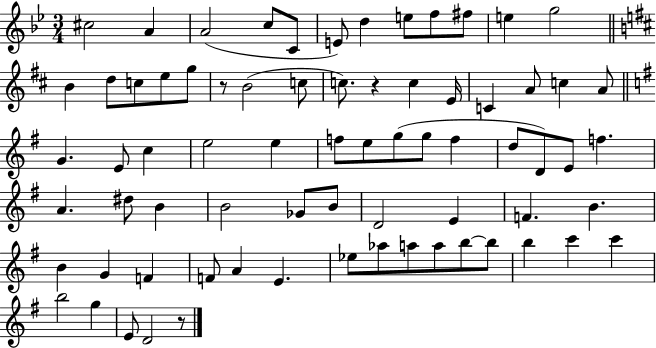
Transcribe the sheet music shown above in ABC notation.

X:1
T:
M:3/4
L:1/8
K:Bb
^c4 A2 | (A4 c C | =E) d2 =e f ^f | =e2 g4 ||
K:Bm
B2 d =c e g | z (B4 =c | =c3/2) z2 =c2 E/2 | =C2 A =c2 A ||
K:G
G3 E c2 | e4 e2 | =f e (g g =f2 | d D) E =f3 |
A3 ^d B2 | B4 _G B | D4 E2 | =F3 B3 |
B2 G2 =F2 | =F A2 E3 | _e _a =a =a b- b | b2 c'2 c'2 |
b4 g2 | E D4 z |]